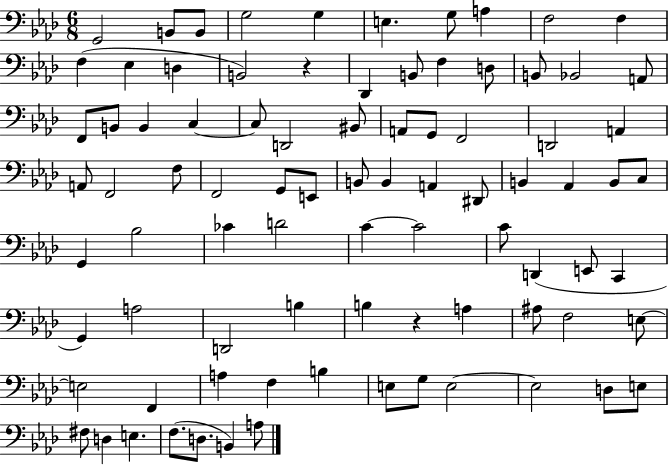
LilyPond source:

{
  \clef bass
  \numericTimeSignature
  \time 6/8
  \key aes \major
  g,2 b,8 b,8 | g2 g4 | e4. g8 a4 | f2 f4 | \break f4( ees4 d4 | b,2) r4 | des,4 b,8 f4 d8 | b,8 bes,2 a,8 | \break f,8 b,8 b,4 c4~ | c8 d,2 bis,8 | a,8 g,8 f,2 | d,2 a,4 | \break a,8 f,2 f8 | f,2 g,8 e,8 | b,8 b,4 a,4 dis,8 | b,4 aes,4 b,8 c8 | \break g,4 bes2 | ces'4 d'2 | c'4~ c'2 | c'8 d,4( e,8 c,4 | \break g,4) a2 | d,2 b4 | b4 r4 a4 | ais8 f2 e8~ | \break e2 f,4 | a4 f4 b4 | e8 g8 e2~ | e2 d8 e8 | \break fis8 d4 e4. | f8.( d8. b,4) a8 | \bar "|."
}